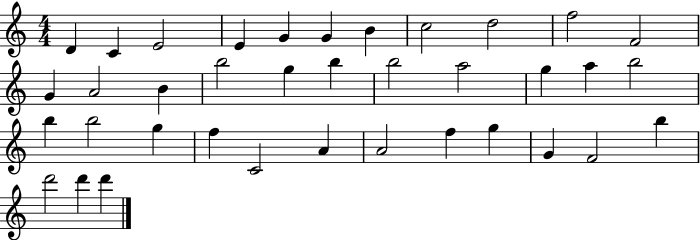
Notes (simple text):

D4/q C4/q E4/h E4/q G4/q G4/q B4/q C5/h D5/h F5/h F4/h G4/q A4/h B4/q B5/h G5/q B5/q B5/h A5/h G5/q A5/q B5/h B5/q B5/h G5/q F5/q C4/h A4/q A4/h F5/q G5/q G4/q F4/h B5/q D6/h D6/q D6/q